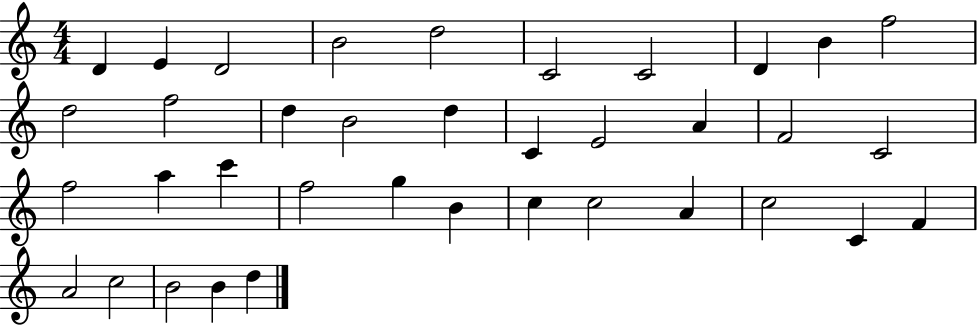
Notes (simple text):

D4/q E4/q D4/h B4/h D5/h C4/h C4/h D4/q B4/q F5/h D5/h F5/h D5/q B4/h D5/q C4/q E4/h A4/q F4/h C4/h F5/h A5/q C6/q F5/h G5/q B4/q C5/q C5/h A4/q C5/h C4/q F4/q A4/h C5/h B4/h B4/q D5/q